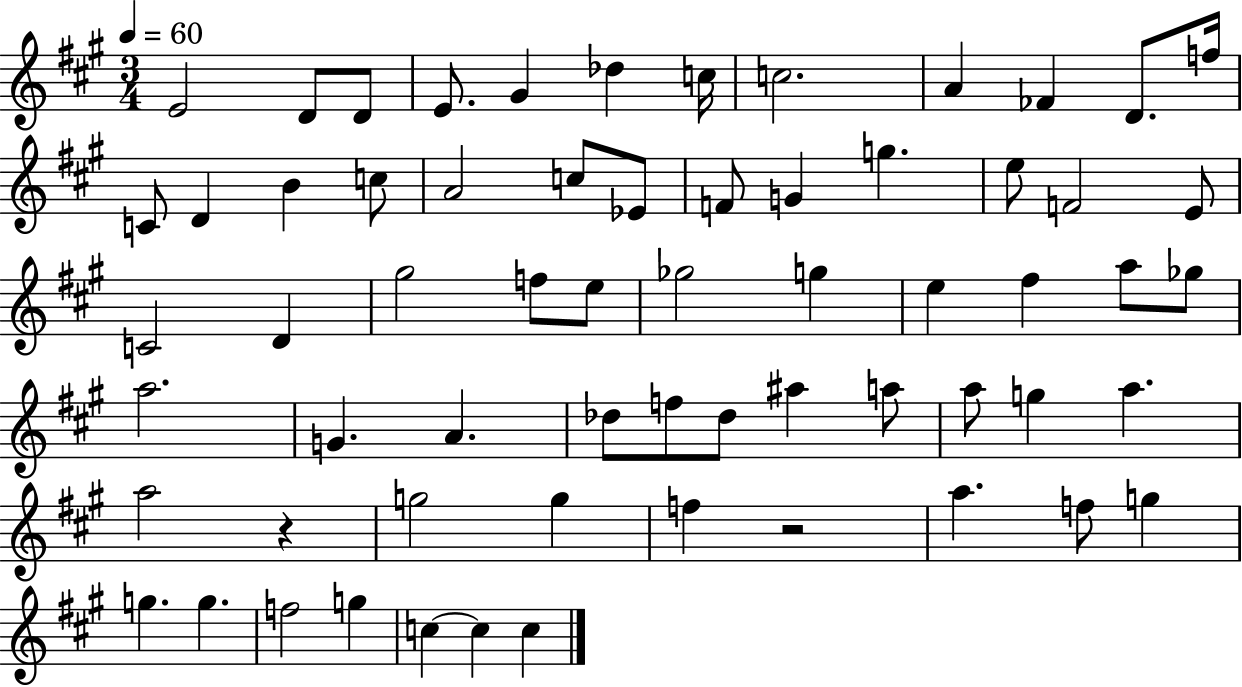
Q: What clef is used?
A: treble